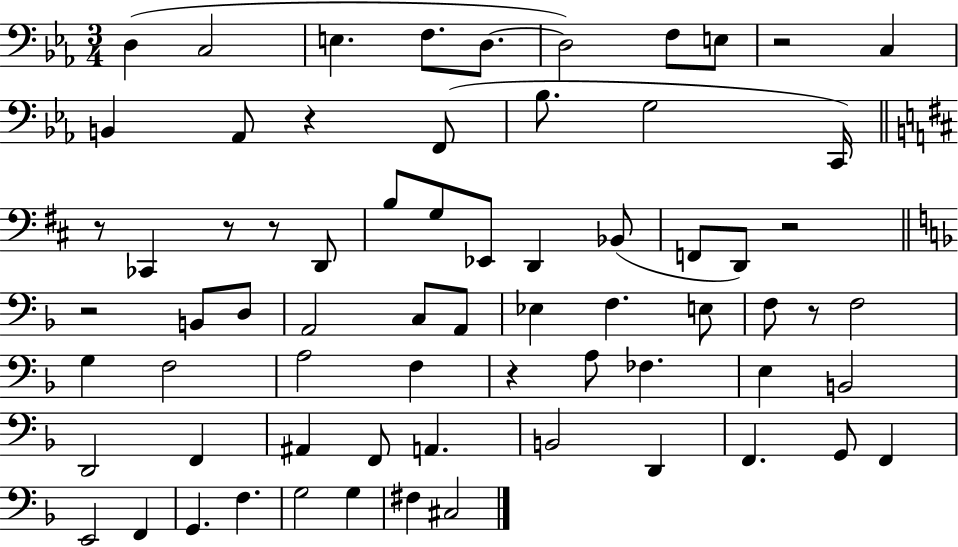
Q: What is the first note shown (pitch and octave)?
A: D3